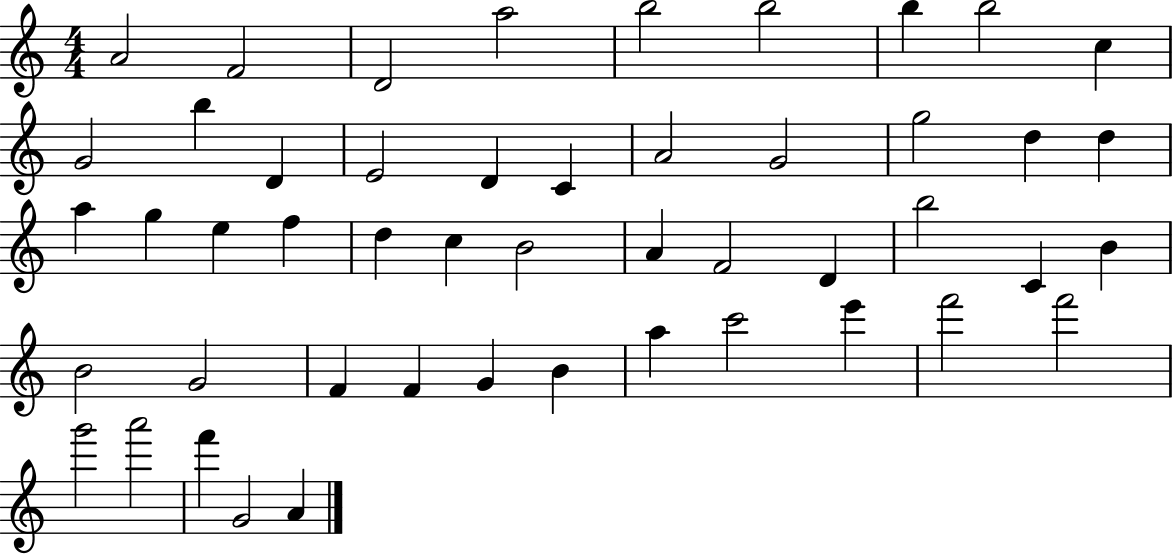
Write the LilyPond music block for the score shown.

{
  \clef treble
  \numericTimeSignature
  \time 4/4
  \key c \major
  a'2 f'2 | d'2 a''2 | b''2 b''2 | b''4 b''2 c''4 | \break g'2 b''4 d'4 | e'2 d'4 c'4 | a'2 g'2 | g''2 d''4 d''4 | \break a''4 g''4 e''4 f''4 | d''4 c''4 b'2 | a'4 f'2 d'4 | b''2 c'4 b'4 | \break b'2 g'2 | f'4 f'4 g'4 b'4 | a''4 c'''2 e'''4 | f'''2 f'''2 | \break g'''2 a'''2 | f'''4 g'2 a'4 | \bar "|."
}